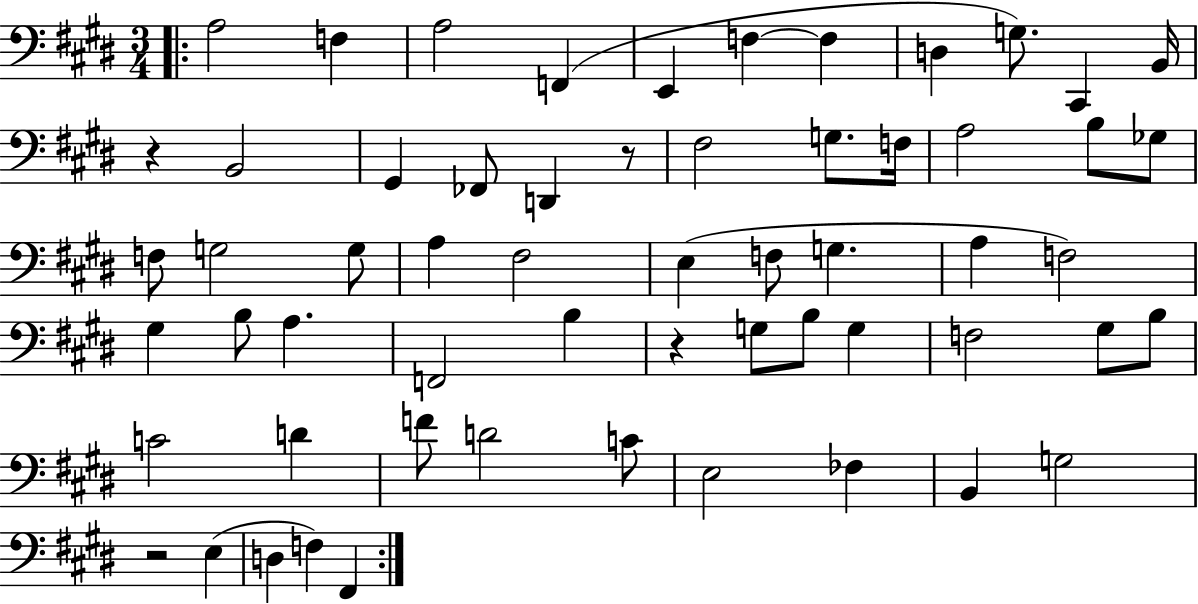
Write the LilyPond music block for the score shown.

{
  \clef bass
  \numericTimeSignature
  \time 3/4
  \key e \major
  \repeat volta 2 { \bar ".|:" a2 f4 | a2 f,4( | e,4 f4~ f4 | d4 g8.) cis,4 b,16 | \break r4 b,2 | gis,4 fes,8 d,4 r8 | fis2 g8. f16 | a2 b8 ges8 | \break f8 g2 g8 | a4 fis2 | e4( f8 g4. | a4 f2) | \break gis4 b8 a4. | f,2 b4 | r4 g8 b8 g4 | f2 gis8 b8 | \break c'2 d'4 | f'8 d'2 c'8 | e2 fes4 | b,4 g2 | \break r2 e4( | d4 f4) fis,4 | }
}